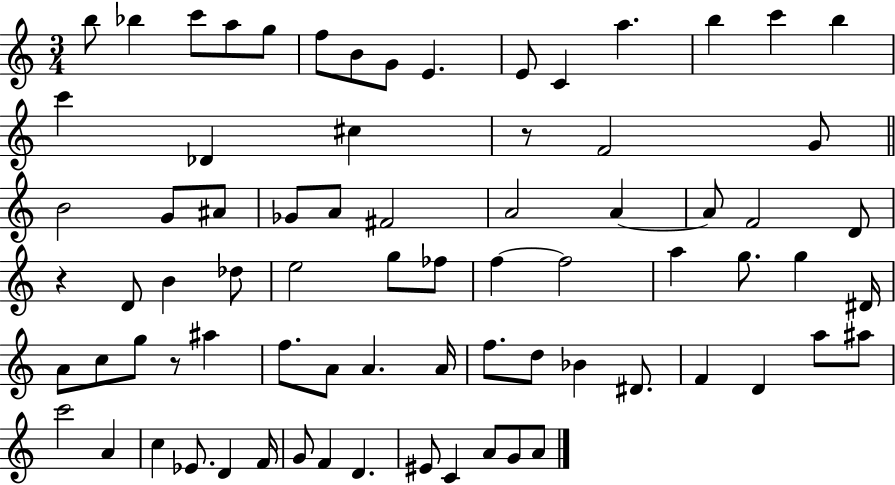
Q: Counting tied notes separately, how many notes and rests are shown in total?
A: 76